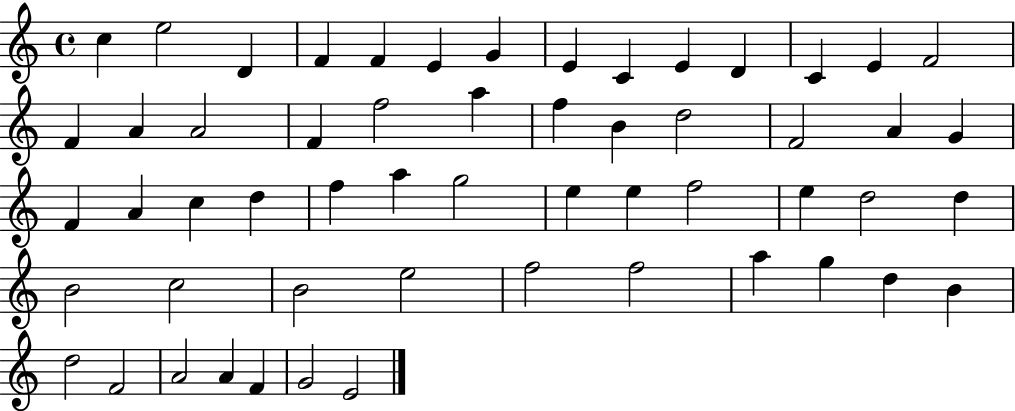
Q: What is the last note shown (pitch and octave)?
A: E4